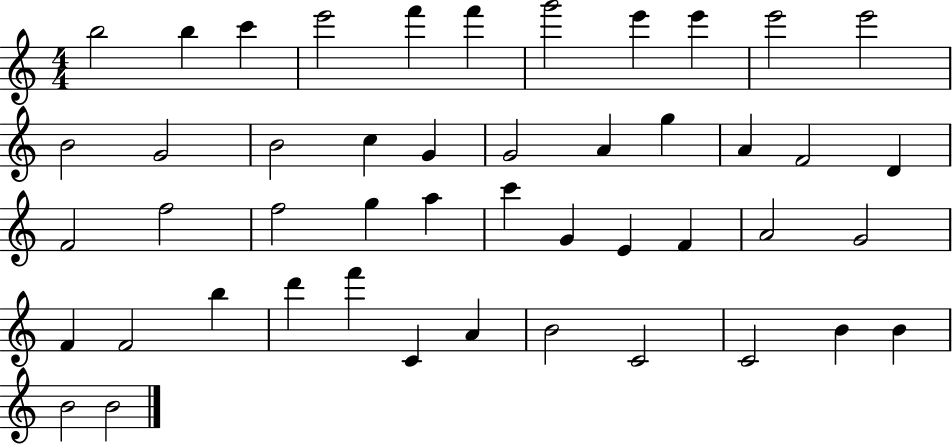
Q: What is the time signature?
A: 4/4